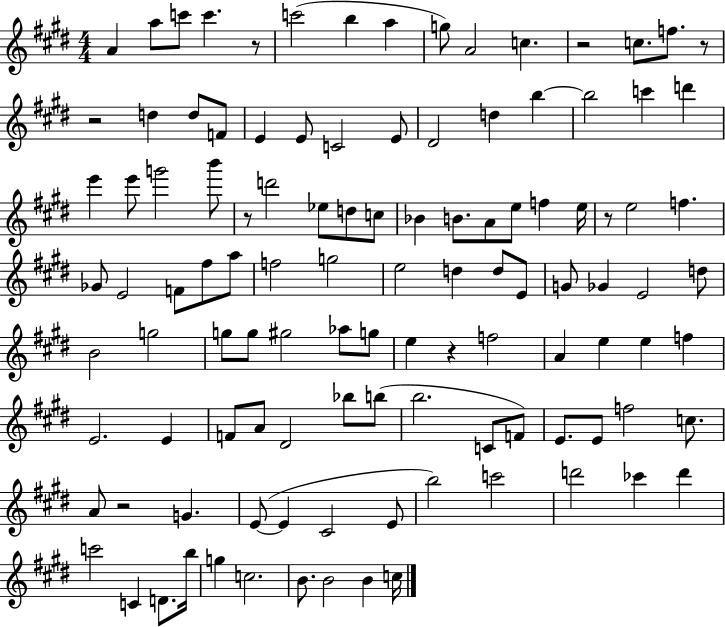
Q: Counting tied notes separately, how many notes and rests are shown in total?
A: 112